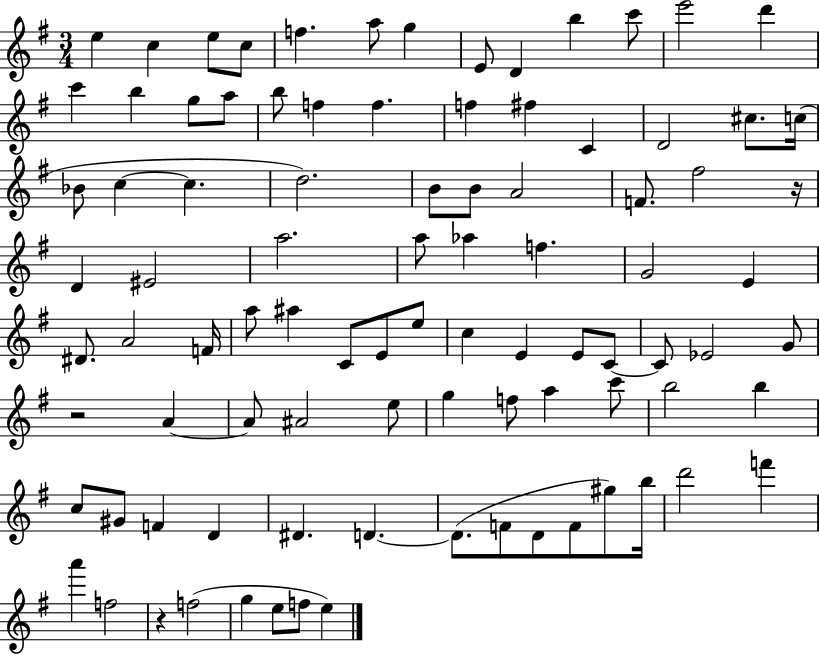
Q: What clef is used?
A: treble